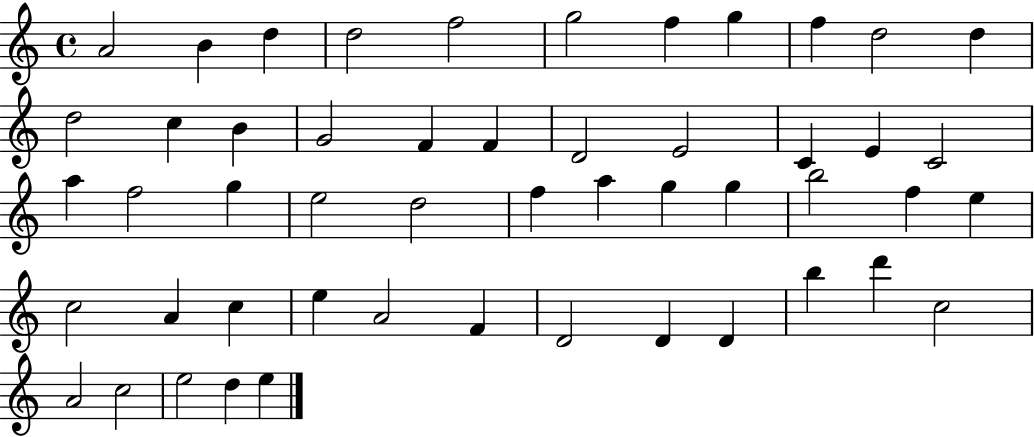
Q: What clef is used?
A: treble